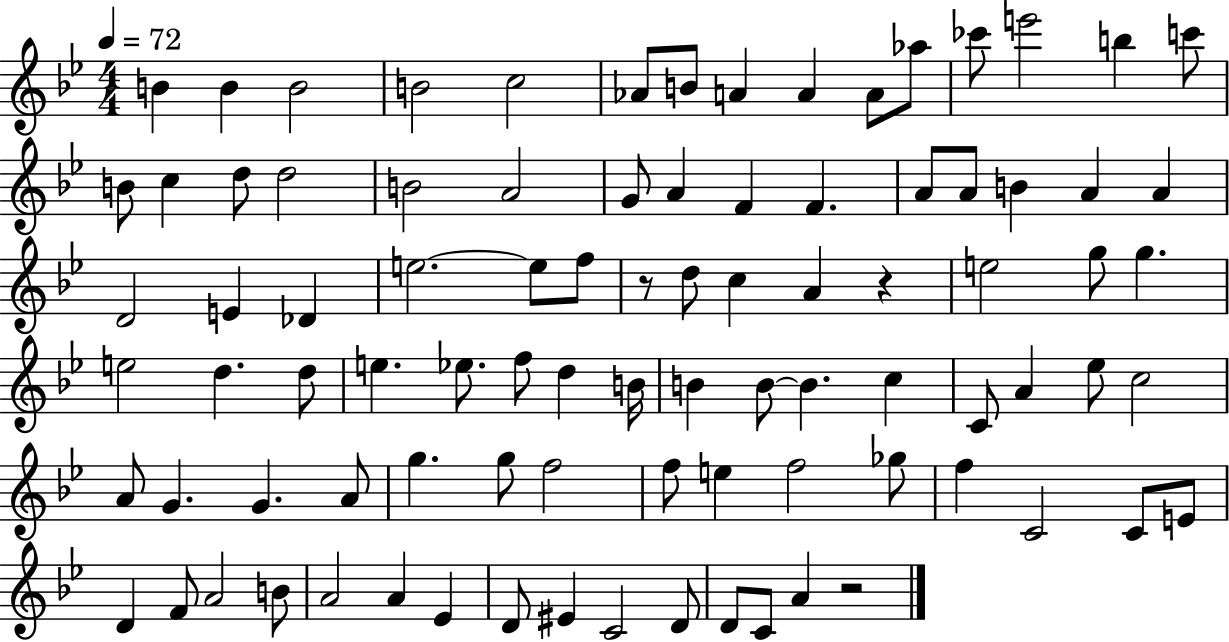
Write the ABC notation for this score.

X:1
T:
M:4/4
L:1/8
Q:1/4=72
K:Bb
=B2 =B2 =B4 | =B4 c4 | _A =B =A2 =A2 =A _a | _c' =e'4 =b2 =c' |
=B c2 d d4 | =B4 A4 | G A2 F2 F3 | A A =B2 A2 A2 |
D4 =E2 _D2 | =e6- =e f | z d c2 A2 z2 | =e4 g g3 |
=e4 d3 d | =e3 _e3/2 f d2 =B/2 | =B2 =B- =B3 c2 | C A2 e c4 |
A G3 G3 A | g3 g f4 | f =e2 f4 _g | f2 C4 C =E |
D2 F A4 =B | A4 A2 E2 | D ^E2 C4 D | D C A2 z4 |]